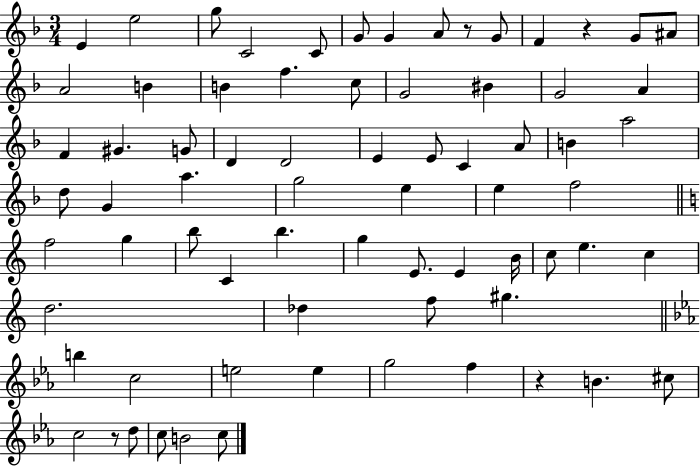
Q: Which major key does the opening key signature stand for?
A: F major